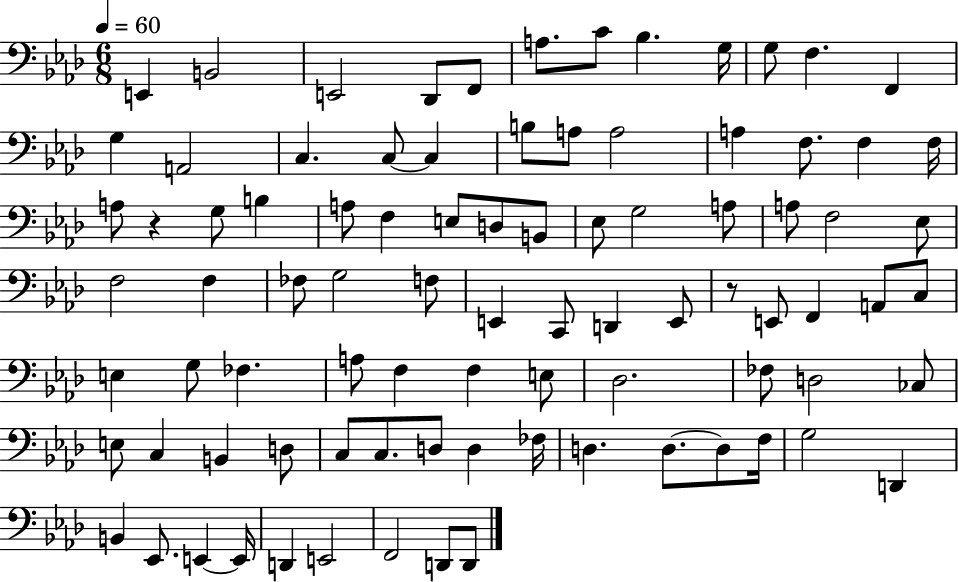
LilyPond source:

{
  \clef bass
  \numericTimeSignature
  \time 6/8
  \key aes \major
  \tempo 4 = 60
  e,4 b,2 | e,2 des,8 f,8 | a8. c'8 bes4. g16 | g8 f4. f,4 | \break g4 a,2 | c4. c8~ c4 | b8 a8 a2 | a4 f8. f4 f16 | \break a8 r4 g8 b4 | a8 f4 e8 d8 b,8 | ees8 g2 a8 | a8 f2 ees8 | \break f2 f4 | fes8 g2 f8 | e,4 c,8 d,4 e,8 | r8 e,8 f,4 a,8 c8 | \break e4 g8 fes4. | a8 f4 f4 e8 | des2. | fes8 d2 ces8 | \break e8 c4 b,4 d8 | c8 c8. d8 d4 fes16 | d4. d8.~ d8 f16 | g2 d,4 | \break b,4 ees,8. e,4~ e,16 | d,4 e,2 | f,2 d,8 d,8 | \bar "|."
}